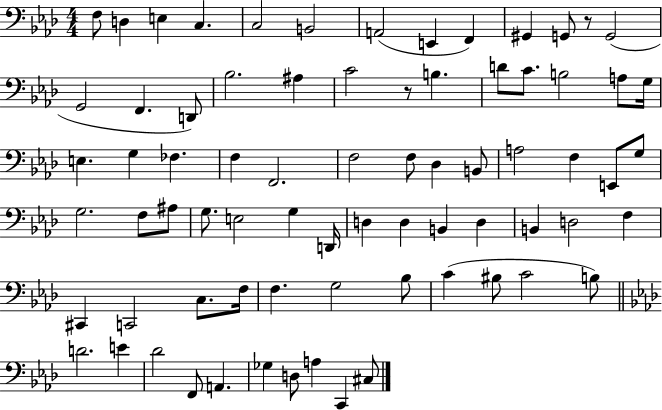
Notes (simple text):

F3/e D3/q E3/q C3/q. C3/h B2/h A2/h E2/q F2/q G#2/q G2/e R/e G2/h G2/h F2/q. D2/e Bb3/h. A#3/q C4/h R/e B3/q. D4/e C4/e. B3/h A3/e G3/s E3/q. G3/q Fb3/q. F3/q F2/h. F3/h F3/e Db3/q B2/e A3/h F3/q E2/e G3/e G3/h. F3/e A#3/e G3/e. E3/h G3/q D2/s D3/q D3/q B2/q D3/q B2/q D3/h F3/q C#2/q C2/h C3/e. F3/s F3/q. G3/h Bb3/e C4/q B#3/e C4/h B3/e D4/h. E4/q Db4/h F2/e A2/q. Gb3/q D3/e A3/q C2/q C#3/e